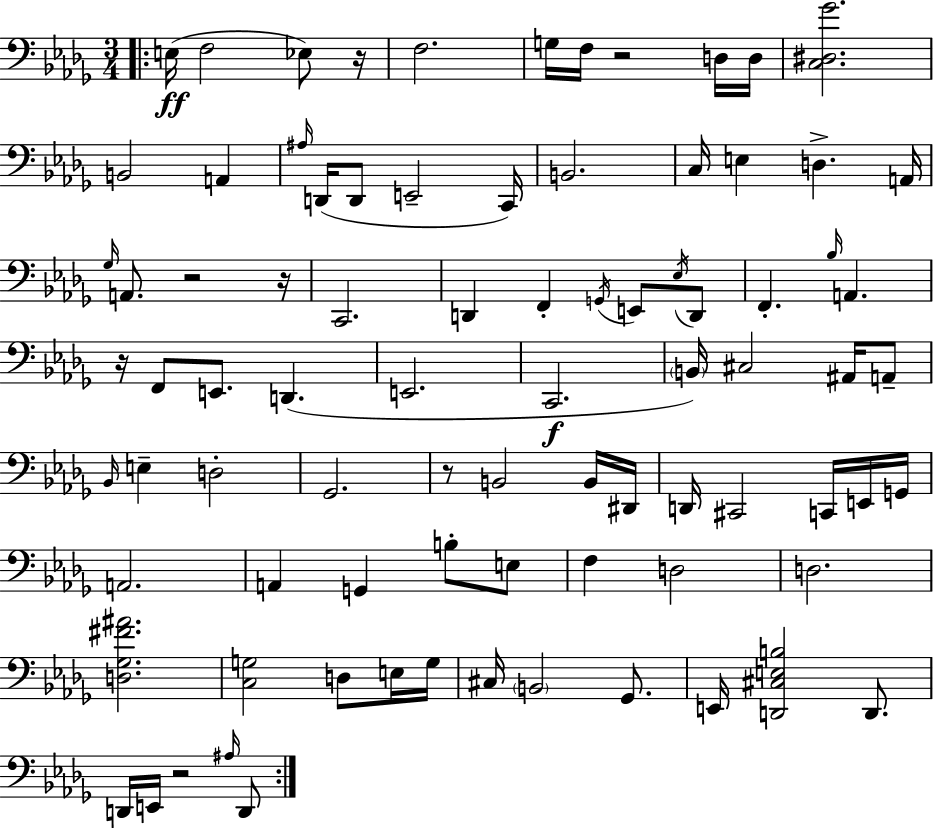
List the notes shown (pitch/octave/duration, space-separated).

E3/s F3/h Eb3/e R/s F3/h. G3/s F3/s R/h D3/s D3/s [C3,D#3,Gb4]/h. B2/h A2/q {A#3/s} D2/s D2/e E2/h C2/s B2/h. C3/s E3/q D3/q. A2/s {Gb3/s} A2/e. R/h R/s C2/h. D2/q F2/q {G2/s} E2/e {Eb3/s} D2/e F2/q. {Bb3/s} A2/q. R/s F2/e E2/e. D2/q. E2/h. C2/h. B2/s C#3/h A#2/s A2/e {Bb2/s} E3/q D3/h Gb2/h. R/e B2/h B2/s D#2/s D2/s C#2/h C2/s E2/s G2/s A2/h. A2/q G2/q B3/e E3/e F3/q D3/h D3/h. [D3,Gb3,F#4,A#4]/h. [C3,G3]/h D3/e E3/s G3/s C#3/s B2/h Gb2/e. E2/s [D2,C#3,E3,B3]/h D2/e. D2/s E2/s R/h {A#3/s} D2/e